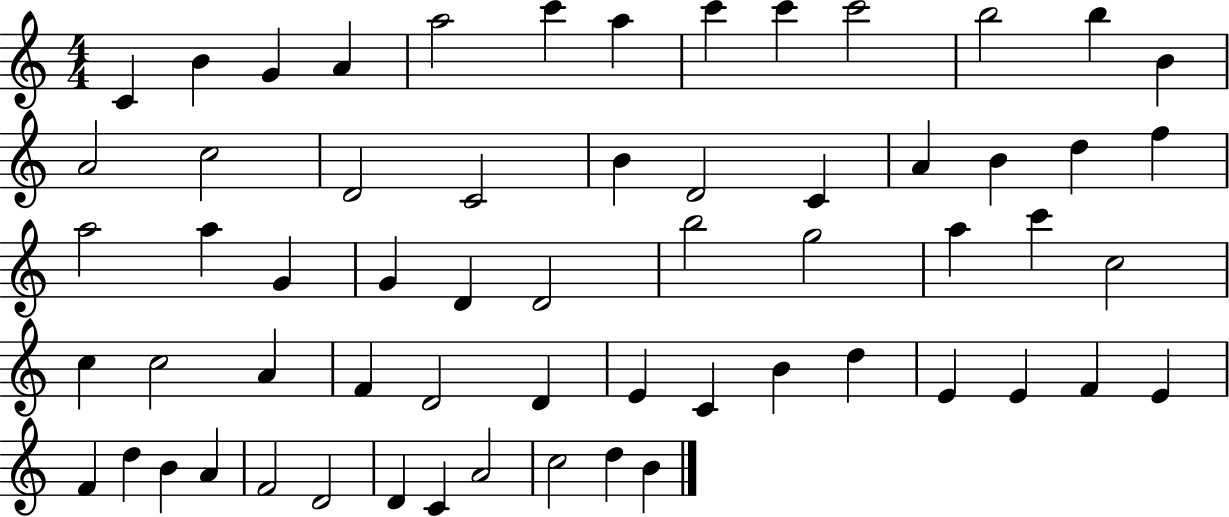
{
  \clef treble
  \numericTimeSignature
  \time 4/4
  \key c \major
  c'4 b'4 g'4 a'4 | a''2 c'''4 a''4 | c'''4 c'''4 c'''2 | b''2 b''4 b'4 | \break a'2 c''2 | d'2 c'2 | b'4 d'2 c'4 | a'4 b'4 d''4 f''4 | \break a''2 a''4 g'4 | g'4 d'4 d'2 | b''2 g''2 | a''4 c'''4 c''2 | \break c''4 c''2 a'4 | f'4 d'2 d'4 | e'4 c'4 b'4 d''4 | e'4 e'4 f'4 e'4 | \break f'4 d''4 b'4 a'4 | f'2 d'2 | d'4 c'4 a'2 | c''2 d''4 b'4 | \break \bar "|."
}